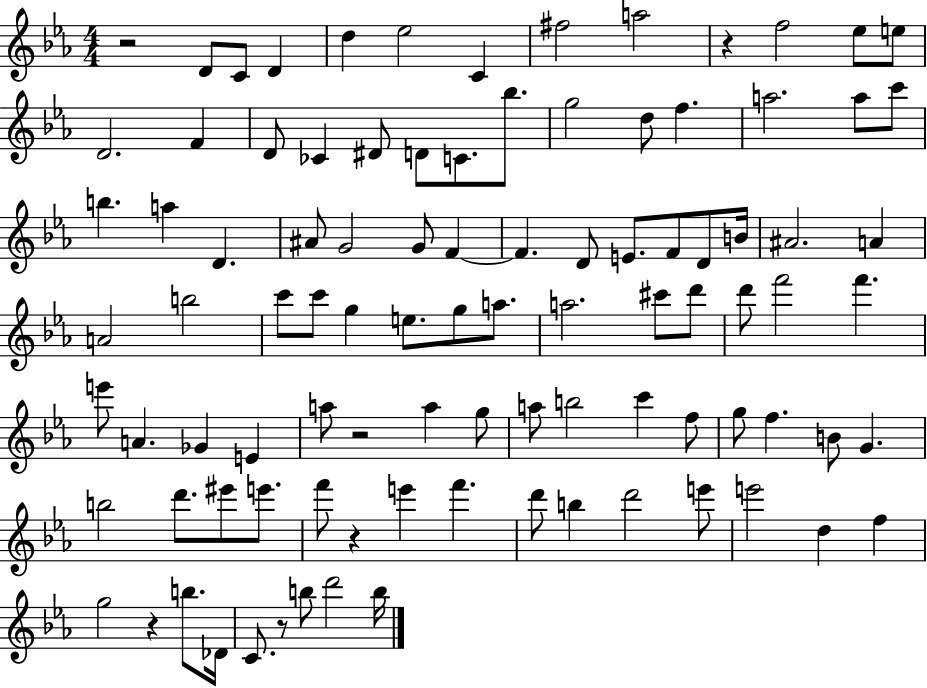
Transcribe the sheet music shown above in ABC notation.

X:1
T:
M:4/4
L:1/8
K:Eb
z4 D C D2 | d2 e4 C2 | ^f4 =a4 | z2 f4 e =e |
D6 F2 | D _C2 ^D =D =C3/2 b3/2 | g4 d f3 | =a6 =a c' |
=b3 =a2 D3 | ^A G4 G F2- | F3 D =E3/2 F D =B/2 | ^A6 =A2 |
=A4 =b4 | c' c' g2 =e3/2 g =a3/2 | =a6 ^c' d' | d' f'4 f'3 |
=e' =A3 _G2 =E2 | =a z4 =a2 g | =a =b4 c'2 f | g f3 =B G3 |
=b4 d'3/2 ^e' =e'3/2 | f' z2 =e'2 f'3 | d' =b2 d'4 =e' | =e'4 d2 f2 |
g4 z2 =b3/2 _D/2 | C3/2 z =b d'4 =b/2 |]